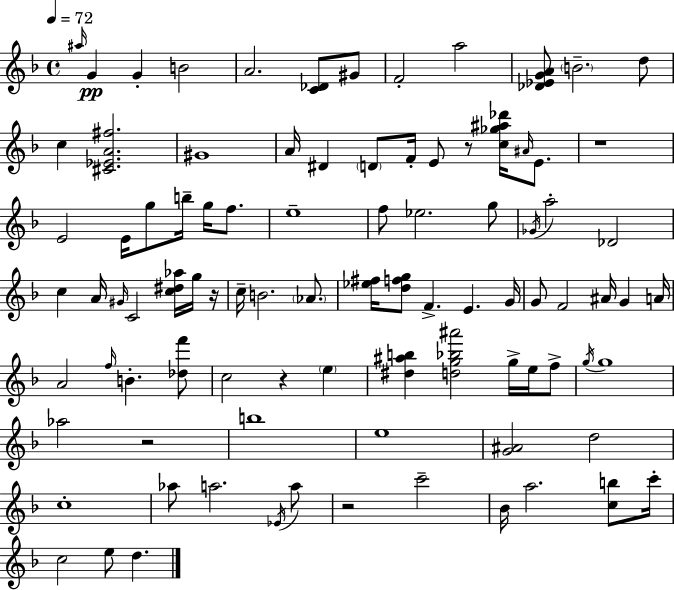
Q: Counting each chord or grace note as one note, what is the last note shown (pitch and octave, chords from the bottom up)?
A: D5